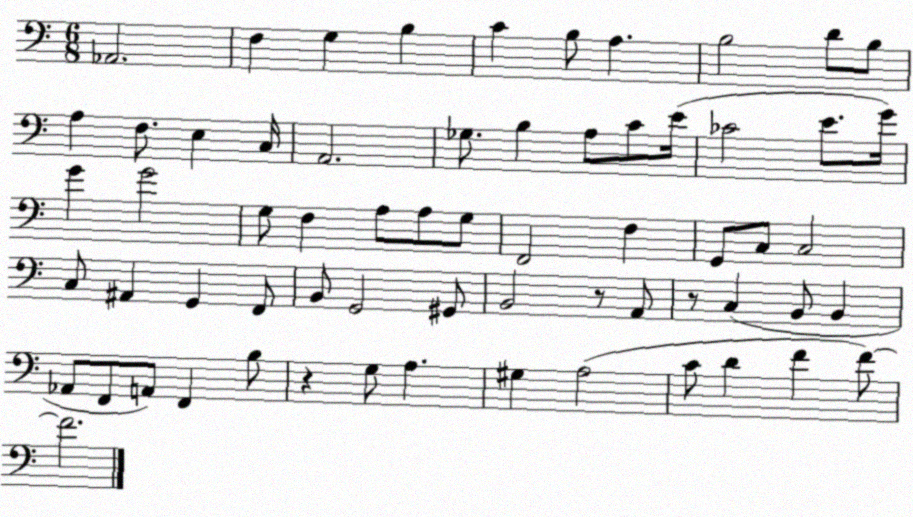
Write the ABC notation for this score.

X:1
T:
M:6/8
L:1/8
K:C clef=bass
_A,,6 | F,2 G,2 B,2 | C2 B, A,3 | B,4 D B, |
A,2 F,3/2 E,2 C,/2 | A,,6 | _G,3/2 B,2 A, C (E/2 | _C4 E3/2 G/2) |
G2 G4 | G, F,2 A, A, G, | F,,4 F,2 | G,, C, C,4 |
C, ^A,,2 G,,2 F,, | B,, G,,4 ^G,, | B,,4 z A,, | z (C,2 B,, B,,2 |
_A,, F,, =A,,) F,,2 B, | z2 G, A,3 | ^G,2 (A,4 | C D2 F2 F-) |
F6 |]